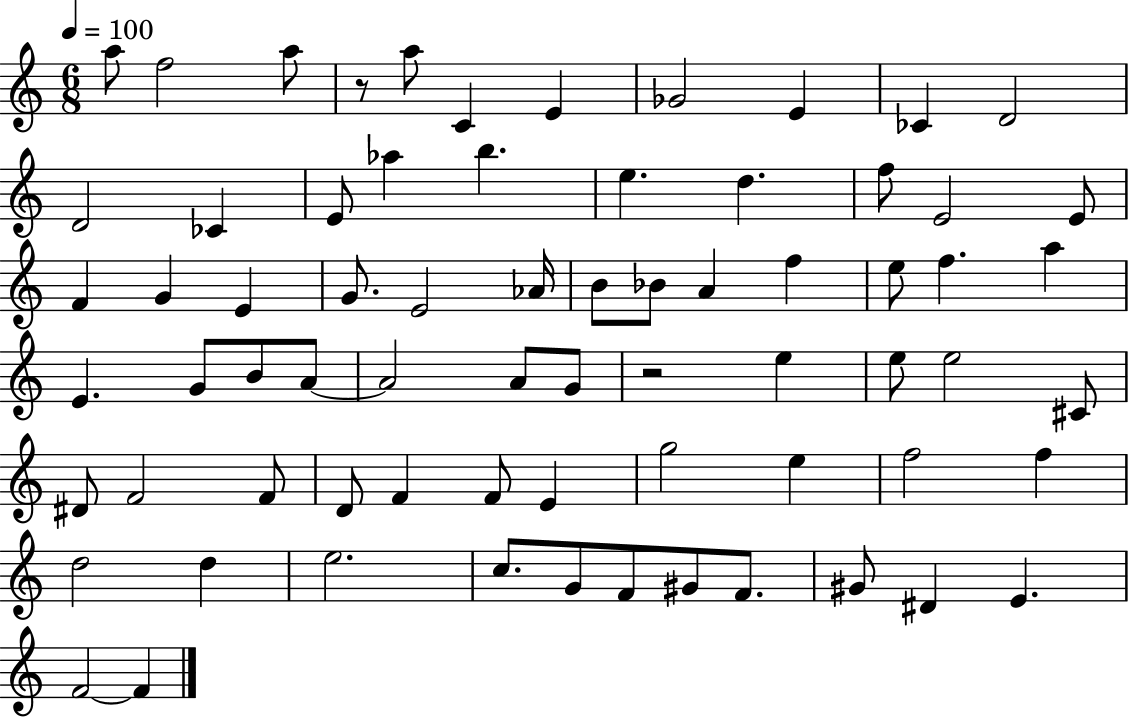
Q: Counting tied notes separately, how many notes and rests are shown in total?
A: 70